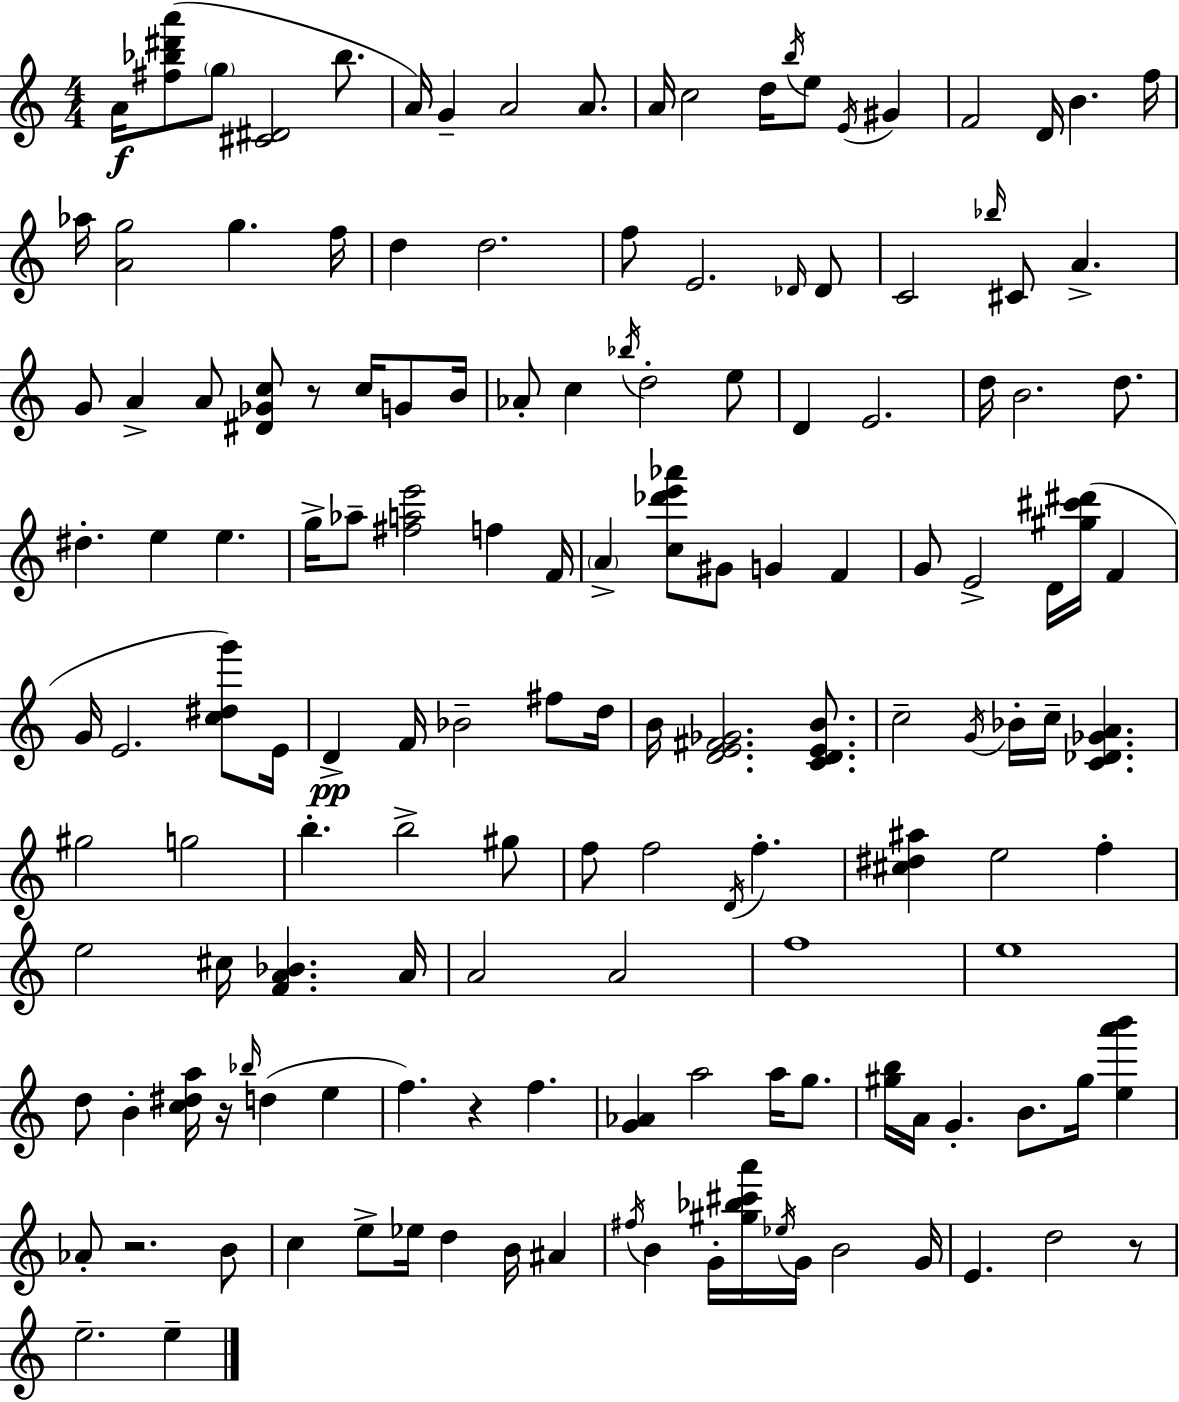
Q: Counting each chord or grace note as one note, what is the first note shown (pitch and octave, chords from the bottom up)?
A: A4